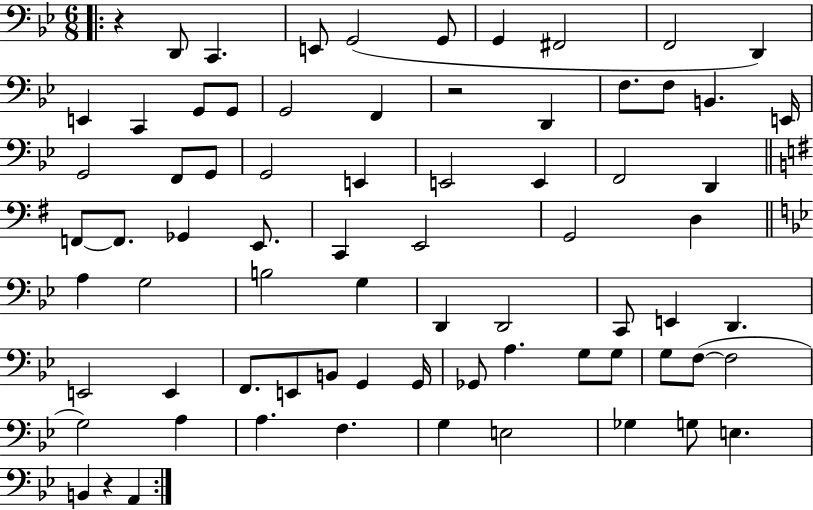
R/q D2/e C2/q. E2/e G2/h G2/e G2/q F#2/h F2/h D2/q E2/q C2/q G2/e G2/e G2/h F2/q R/h D2/q F3/e. F3/e B2/q. E2/s G2/h F2/e G2/e G2/h E2/q E2/h E2/q F2/h D2/q F2/e F2/e. Gb2/q E2/e. C2/q E2/h G2/h D3/q A3/q G3/h B3/h G3/q D2/q D2/h C2/e E2/q D2/q. E2/h E2/q F2/e. E2/e B2/e G2/q G2/s Gb2/e A3/q. G3/e G3/e G3/e F3/e F3/h G3/h A3/q A3/q. F3/q. G3/q E3/h Gb3/q G3/e E3/q. B2/q R/q A2/q